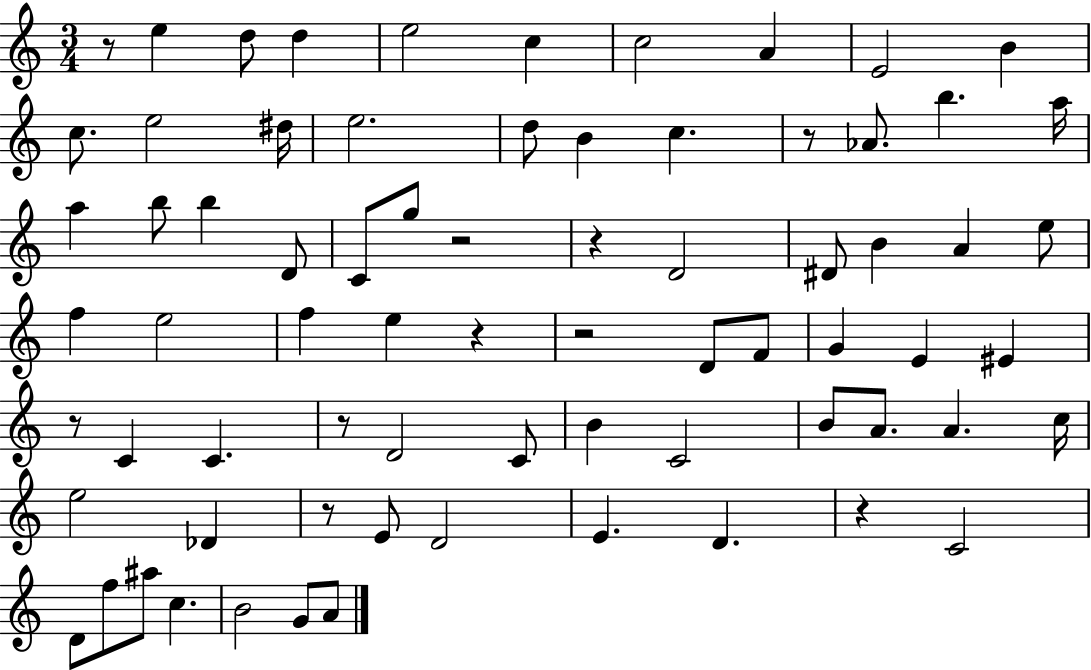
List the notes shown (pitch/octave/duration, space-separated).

R/e E5/q D5/e D5/q E5/h C5/q C5/h A4/q E4/h B4/q C5/e. E5/h D#5/s E5/h. D5/e B4/q C5/q. R/e Ab4/e. B5/q. A5/s A5/q B5/e B5/q D4/e C4/e G5/e R/h R/q D4/h D#4/e B4/q A4/q E5/e F5/q E5/h F5/q E5/q R/q R/h D4/e F4/e G4/q E4/q E#4/q R/e C4/q C4/q. R/e D4/h C4/e B4/q C4/h B4/e A4/e. A4/q. C5/s E5/h Db4/q R/e E4/e D4/h E4/q. D4/q. R/q C4/h D4/e F5/e A#5/e C5/q. B4/h G4/e A4/e